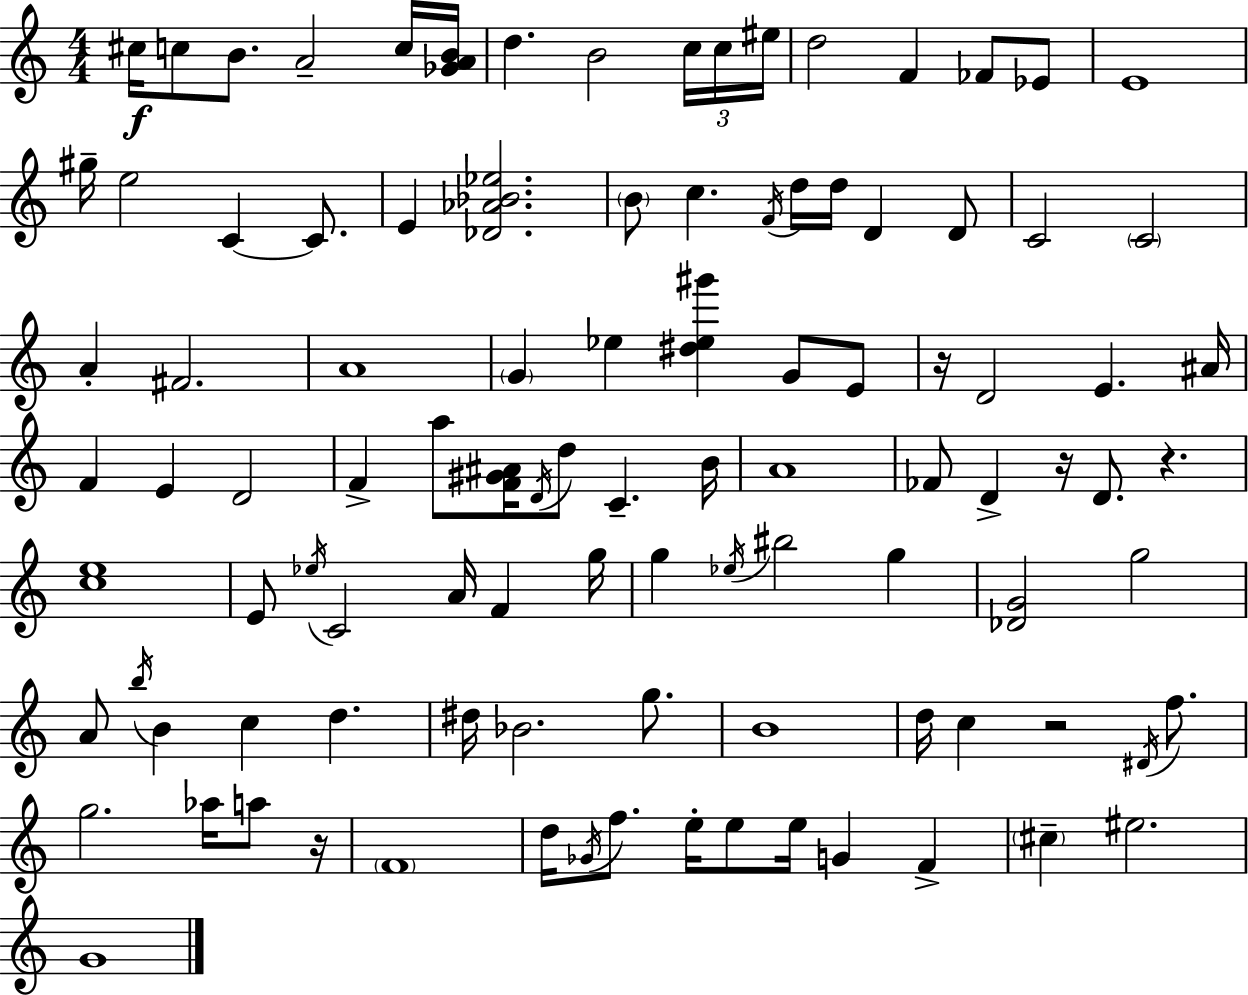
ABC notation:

X:1
T:
M:4/4
L:1/8
K:C
!f!^c/2 =c B3/2 !tenuto!A4 =c/2 [_GAB]/2 | d3 B4 (3c/2 c/2 ^e/2 | d4 F2 _F _E | E8 |
!tenuto!^g/2 e4 C2- C3/2 | E2 [_D_A_B_e]6 | B c3 {/F/2} d/2 d/2 D2 D | C4 C4 |
.A2 ^F6 | A8 | G2 _e2 [^d_e^g']2 =G =E | z/2 D4 E3 ^A/2 |
F2 E2 D4 | !accent!F2 a [F^G^A]/2 {/D/2} d !tenuto!C3 B/2 | A8 | _F !accent!D2 z/2 D3/2 z3 |
[ce]8 | E {/_e/2} C4 A/2 F2 g/2 | g2 {/_e/2} ^b4 g2 | [_DG]4 g4 |
A {/b/2} B2 c2 d3 | ^d/2 _B6 g3/2 | B8 | d/2 c2 z4 {/^D/2} f3/2 |
g6 _a/2 =a z/2 | F8 | d/2 {/_G/2} f3/2 .e/2 e e/2 =G2 !accent!F2 | !tenuto!^c2 ^e6 |
G8 |]